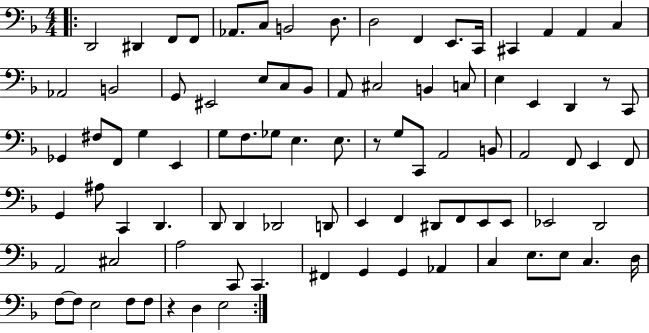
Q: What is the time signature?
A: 4/4